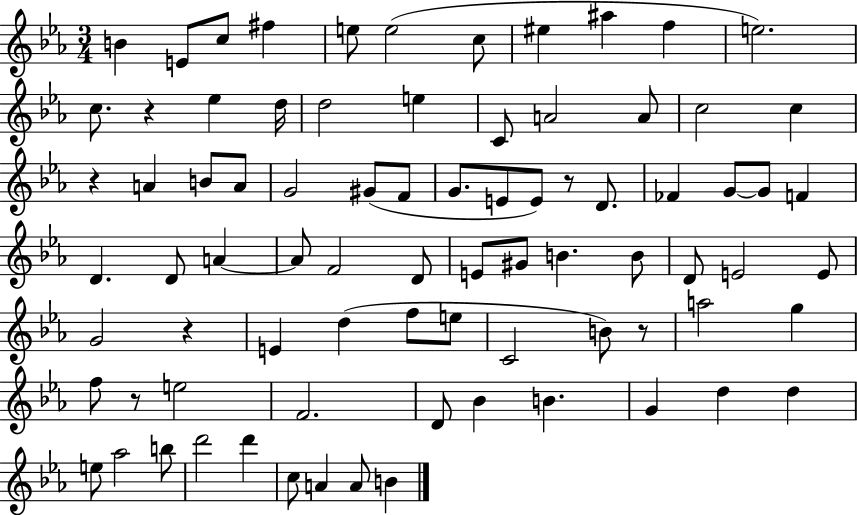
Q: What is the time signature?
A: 3/4